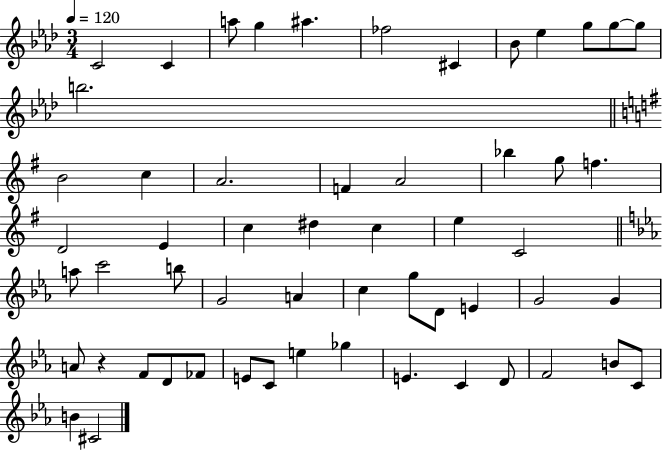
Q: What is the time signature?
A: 3/4